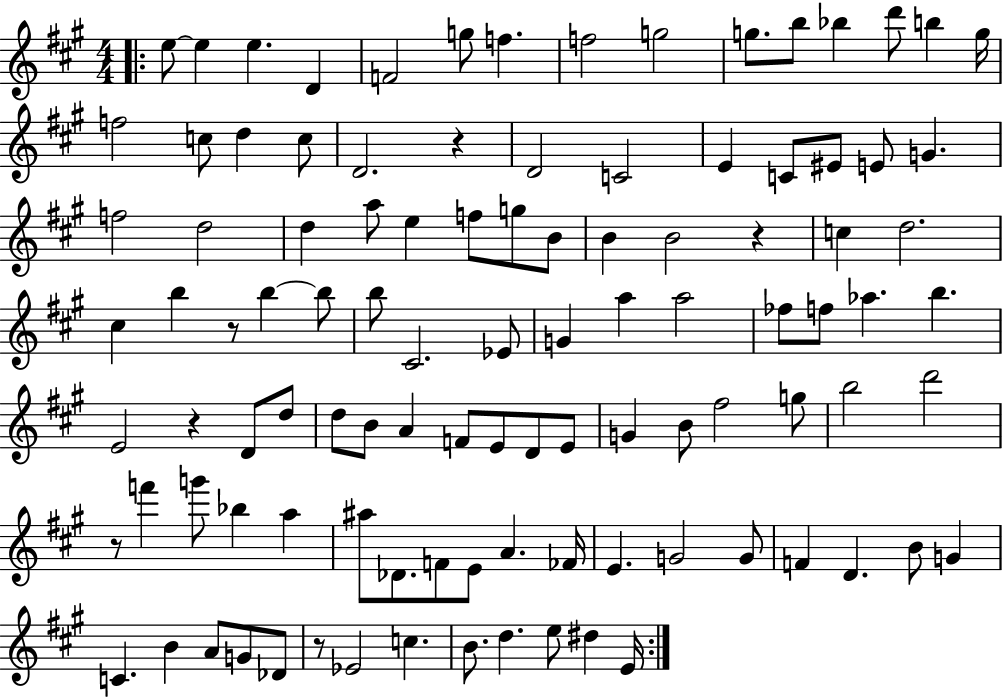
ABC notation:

X:1
T:
M:4/4
L:1/8
K:A
|: e- e2 e3 D2 | =F4 =g =f3 | =f4 =g4 | =g3/2 b _b2 d' =b2 =g/2 |
=f4 =c d2 =c | D6 z2 | D4 =C4 | E2 =C ^E =E =G3 |
=f4 d4 | d2 a e2 =f =g B | B2 B4 z2 | =c2 d6 |
c2 b2 z b2- b | b C6 _E | =G2 a2 a4 | _f =f _a3 b3 |
E4 z2 D d | d B A2 =F E D E | =G2 B f4 =g | b4 d'4 |
z =f'2 =g' _b2 a2 | ^a _D3/2 =F E =A3 _F/2 | E3 =G4 =G | =F2 D3 B =G2 |
=C3 B2 A =G _D | z _E4 =c3 | B3/2 d3 e ^d2 E/2 :|